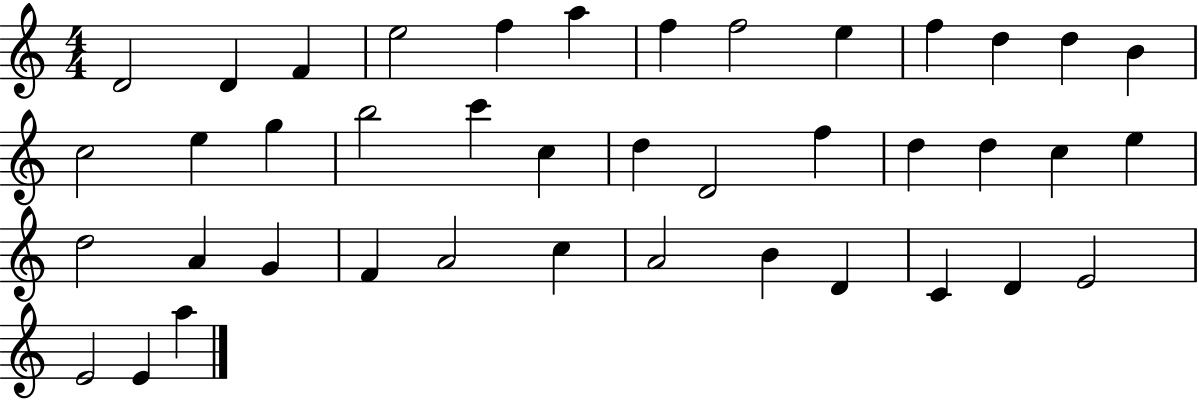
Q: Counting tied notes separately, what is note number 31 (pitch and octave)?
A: A4